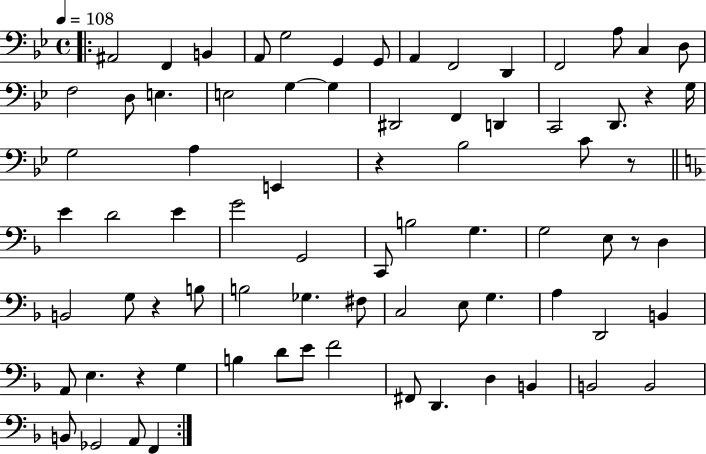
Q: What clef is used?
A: bass